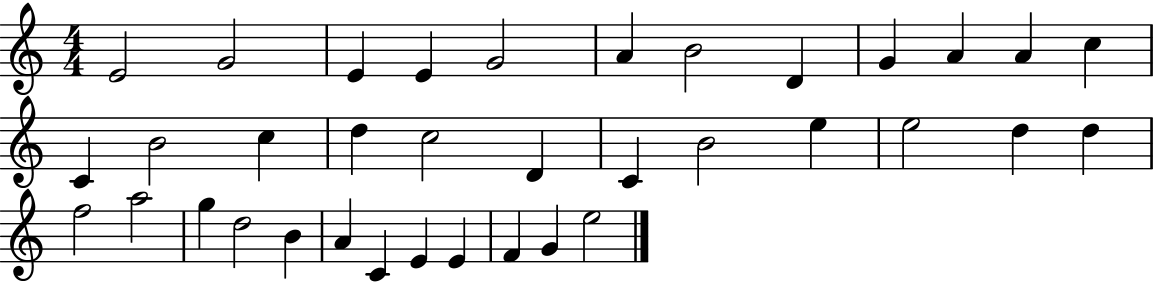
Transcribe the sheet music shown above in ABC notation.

X:1
T:
M:4/4
L:1/8
K:C
E4 G4 | E2 E2 G4 | A2 B4 D2 | G2 A2 A2 c2 |
C2 B4 c2 | d2 c4 D2 | C2 B4 e2 | e4 d2 d2 |
f4 a4 | g2 d4 B2 | A2 C2 E2 E2 | F2 G2 e4 |]